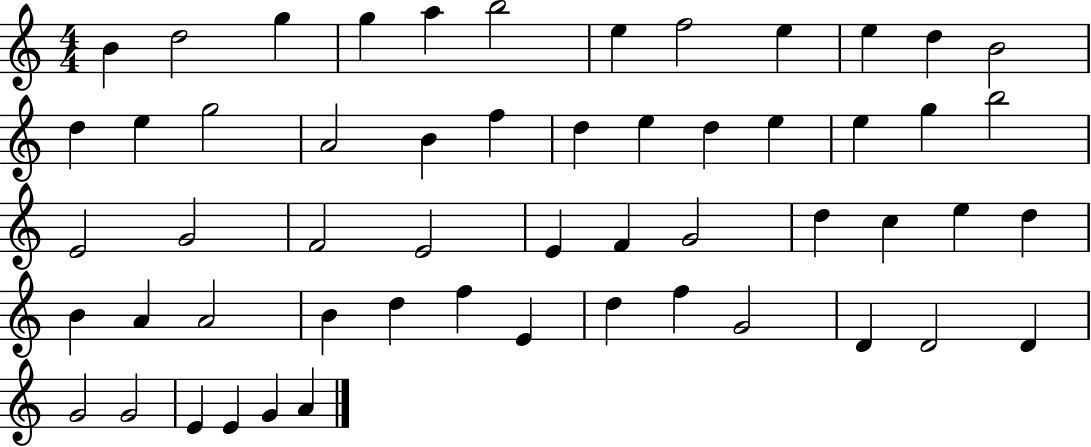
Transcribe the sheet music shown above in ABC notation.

X:1
T:
M:4/4
L:1/8
K:C
B2 d4 g2 | g2 a2 b4 | e2 f4 e2 | e2 d2 B4 |
d2 e2 g4 | A4 B2 f2 | d2 e2 d2 e2 | e2 g2 b4 |
E4 G4 | F4 E4 | E2 F2 G4 | d2 c2 e2 d2 |
B2 A2 A4 | B2 d2 f2 E2 | d2 f2 G4 | D2 D4 D2 |
G4 G4 | E2 E2 G2 A2 |]